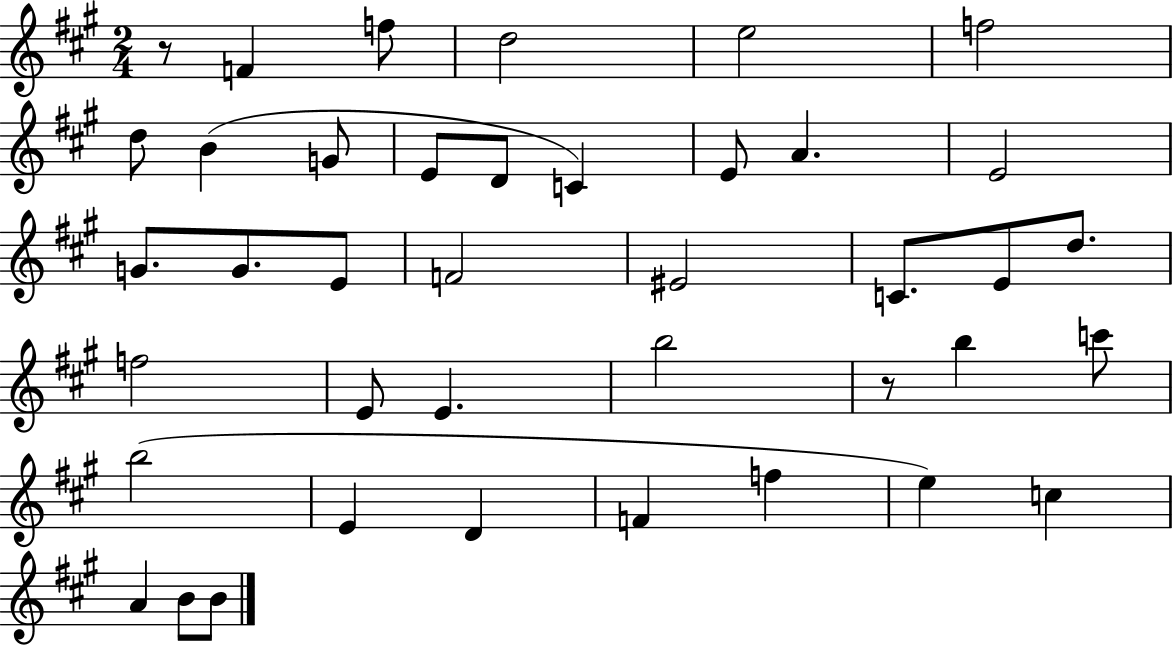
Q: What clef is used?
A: treble